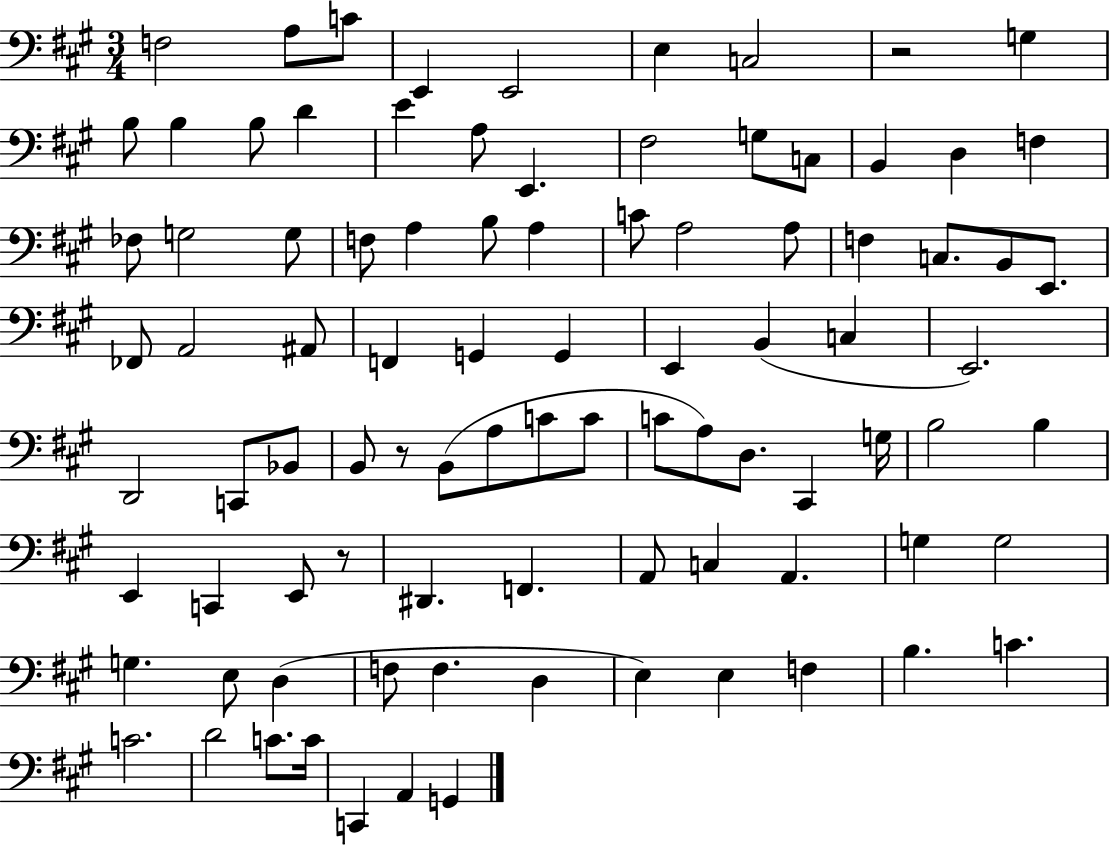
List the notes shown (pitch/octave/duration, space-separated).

F3/h A3/e C4/e E2/q E2/h E3/q C3/h R/h G3/q B3/e B3/q B3/e D4/q E4/q A3/e E2/q. F#3/h G3/e C3/e B2/q D3/q F3/q Fb3/e G3/h G3/e F3/e A3/q B3/e A3/q C4/e A3/h A3/e F3/q C3/e. B2/e E2/e. Fb2/e A2/h A#2/e F2/q G2/q G2/q E2/q B2/q C3/q E2/h. D2/h C2/e Bb2/e B2/e R/e B2/e A3/e C4/e C4/e C4/e A3/e D3/e. C#2/q G3/s B3/h B3/q E2/q C2/q E2/e R/e D#2/q. F2/q. A2/e C3/q A2/q. G3/q G3/h G3/q. E3/e D3/q F3/e F3/q. D3/q E3/q E3/q F3/q B3/q. C4/q. C4/h. D4/h C4/e. C4/s C2/q A2/q G2/q